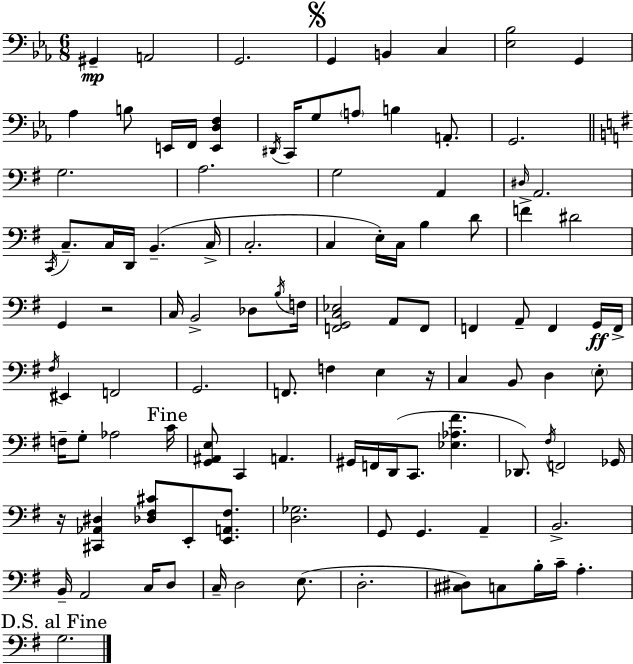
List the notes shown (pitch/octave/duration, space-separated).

G#2/q A2/h G2/h. G2/q B2/q C3/q [Eb3,Bb3]/h G2/q Ab3/q B3/e E2/s F2/s [E2,D3,F3]/q {D#2/s} C2/s G3/e A3/e B3/q A2/e. G2/h. G3/h. A3/h. G3/h A2/q {D#3/s} A2/h. {C2/s} C3/e. C3/s D2/s B2/q. C3/s C3/h. C3/q E3/s C3/s B3/q D4/e F4/q D#4/h G2/q R/h C3/s B2/h Db3/e {B3/s} F3/s [F2,G2,C3,Eb3]/h A2/e F2/e F2/q A2/e F2/q G2/s F2/s {F#3/s} E#2/q F2/h G2/h. F2/e. F3/q E3/q R/s C3/q B2/e D3/q E3/e F3/s G3/e Ab3/h C4/s [G2,A#2,E3]/e C2/q A2/q. G#2/s F2/s D2/s C2/e. [Eb3,Ab3,F#4]/q. Db2/e. {F#3/s} F2/h Gb2/s R/s [C#2,Ab2,D#3]/q [Db3,F#3,C#4]/e E2/e [E2,A2,F#3]/e. [D3,Gb3]/h. G2/e G2/q. A2/q B2/h. B2/s A2/h C3/s D3/e C3/s D3/h E3/e. D3/h. [C#3,D#3]/e C3/e B3/s C4/s A3/q. G3/h.